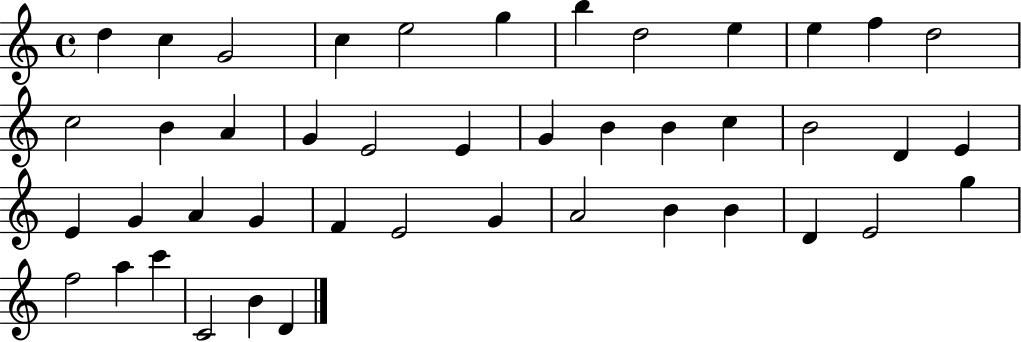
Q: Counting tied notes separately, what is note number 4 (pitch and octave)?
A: C5